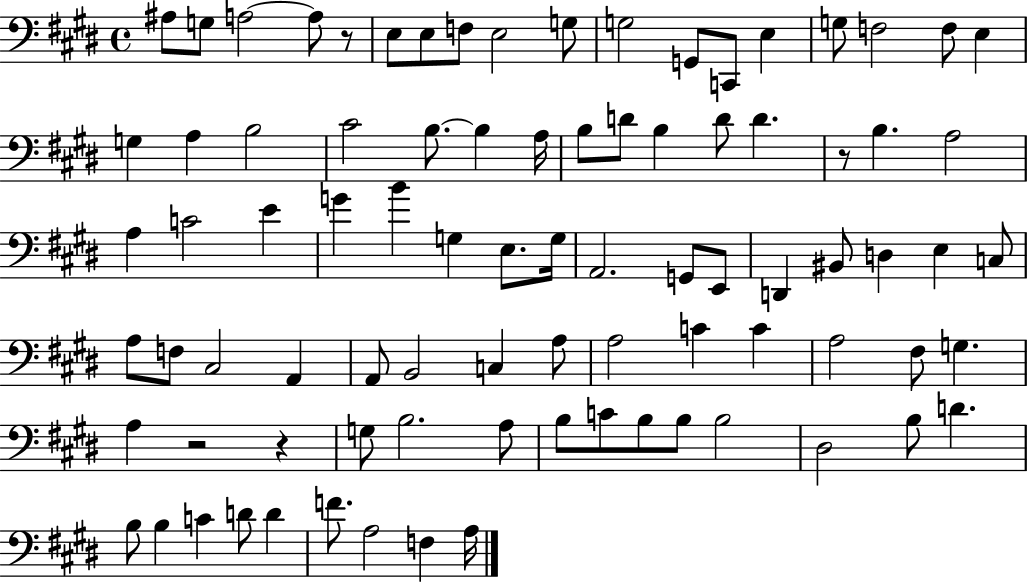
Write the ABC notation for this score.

X:1
T:
M:C
L:1/8
K:E clef=bass
^A, =G, =A,4- =A, z | E, E, =F, E,4 =G, | =G,4 =G,, =C,, E,2 | =G, =F,4 =F, E,2 |
=G,2 A,2 B,4 | C4 B,3/2- B,2 A,/2 | B, =D B,2 =D =D3 | z B,3 A,4 |
A,2 =C4 E2 | =G2 B2 =G,2 E,3/2 =G,/2 | A,,6 =G,, E,, | =D,,2 ^B,, =D,2 E,2 =C, |
A, =F, C,4 A,,2 | A,, B,,4 =C,2 A, | A,4 =C2 =C2 | A,4 F, =G,3 |
A,2 z4 z2 | =G, B,6 A, | B, =C B, B, B,4 | D,4 B, =D3 |
B, B,2 =C2 =D =D2 | =F3/2 A,4 =F,2 A,/2 |]